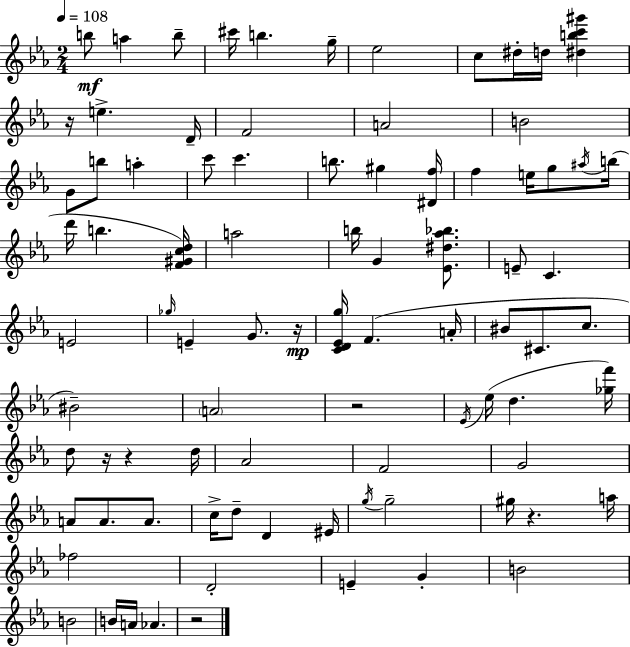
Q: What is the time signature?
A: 2/4